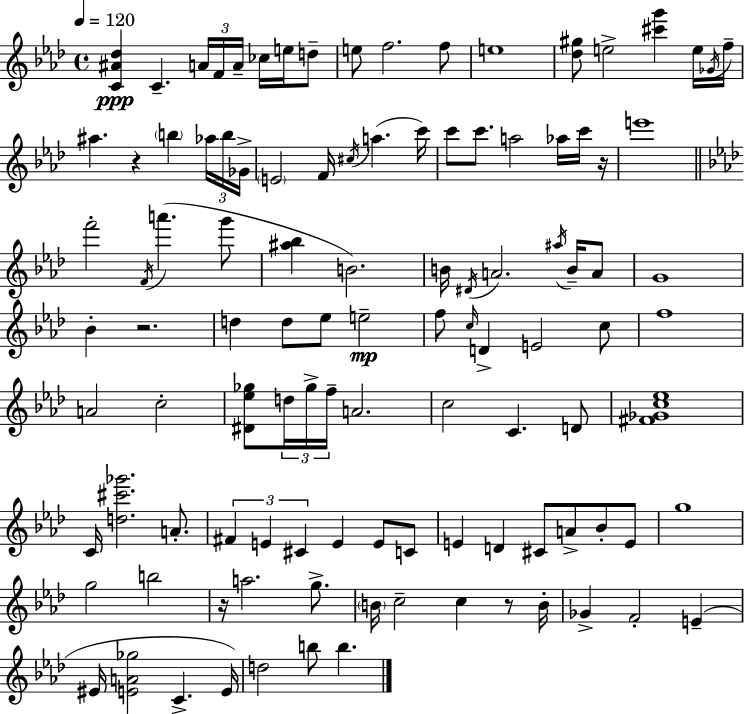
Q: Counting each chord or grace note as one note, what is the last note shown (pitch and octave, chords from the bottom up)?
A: B5